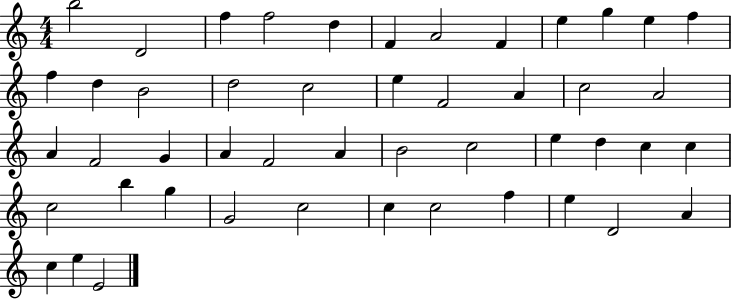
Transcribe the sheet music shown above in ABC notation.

X:1
T:
M:4/4
L:1/8
K:C
b4 D4 | f2 f4 d2 | F2 A4 F2 | e2 g2 e2 f2 |
f2 d2 B4 | d4 c4 | e2 F4 A2 | c4 A4 |
A2 F4 G2 | A2 F4 A2 | B4 c4 | e2 d2 c2 c2 |
c4 b2 g2 | G4 c4 | c2 c4 f2 | e2 D4 A2 |
c2 e2 E4 |]